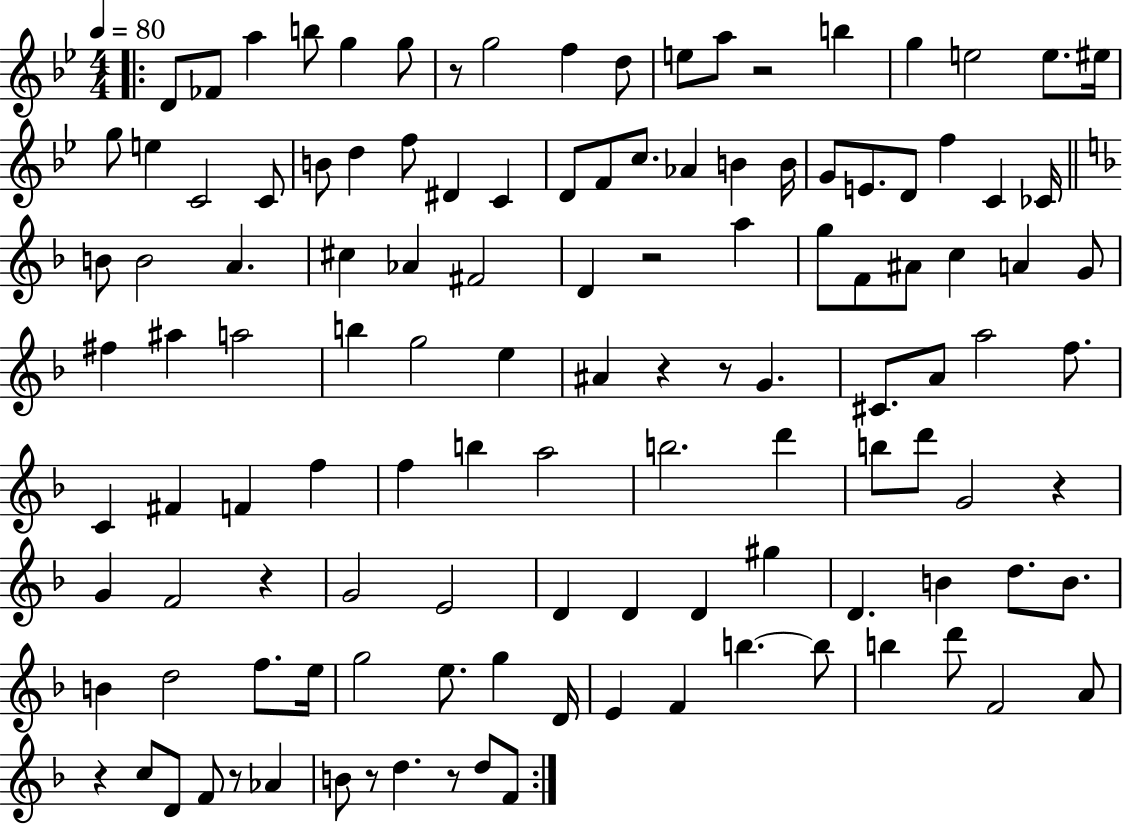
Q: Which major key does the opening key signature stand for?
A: Bb major